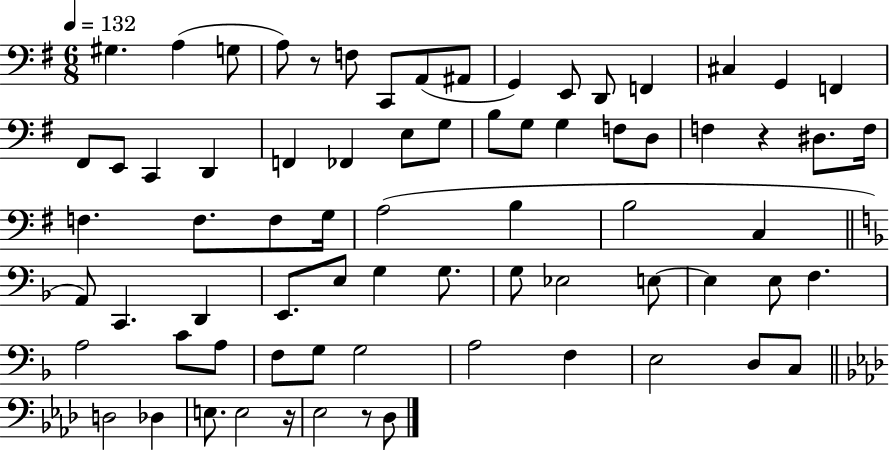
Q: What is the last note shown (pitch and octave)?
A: Db3